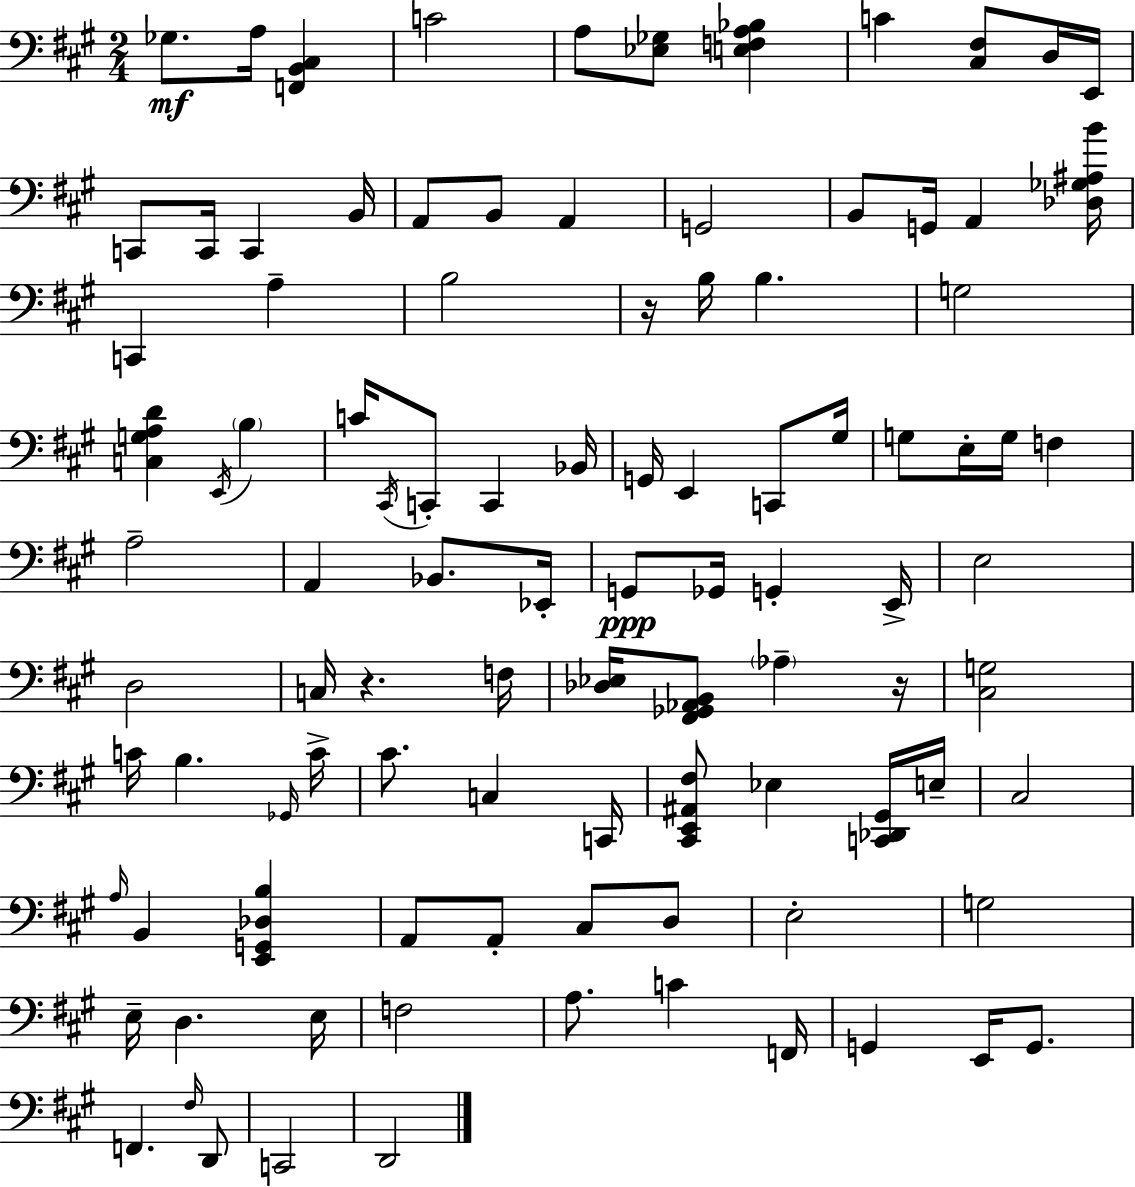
Gb3/e. A3/s [F2,B2,C#3]/q C4/h A3/e [Eb3,Gb3]/e [E3,F3,A3,Bb3]/q C4/q [C#3,F#3]/e D3/s E2/s C2/e C2/s C2/q B2/s A2/e B2/e A2/q G2/h B2/e G2/s A2/q [Db3,Gb3,A#3,B4]/s C2/q A3/q B3/h R/s B3/s B3/q. G3/h [C3,G3,A3,D4]/q {E2/s} B3/q C4/s {C#2/s} C2/e C2/q Bb2/s G2/s E2/q C2/e G#3/s G3/e E3/s G3/s F3/q A3/h A2/q Bb2/e. Eb2/s G2/e Gb2/s G2/q E2/s E3/h D3/h C3/s R/q. F3/s [Db3,Eb3]/s [F#2,Gb2,Ab2,B2]/e Ab3/q R/s [C#3,G3]/h C4/s B3/q. {Gb2/s} C4/s C#4/e. C3/q C2/s [C#2,E2,A#2,F#3]/e Eb3/q [C2,Db2,G#2]/s E3/s C#3/h {A3/s} B2/q [E2,G2,Db3,B3]/q A2/e A2/e C#3/e D3/e E3/h G3/h E3/s D3/q. E3/s F3/h A3/e. C4/q F2/s G2/q E2/s G2/e. F2/q. {F#3/s} D2/e C2/h D2/h